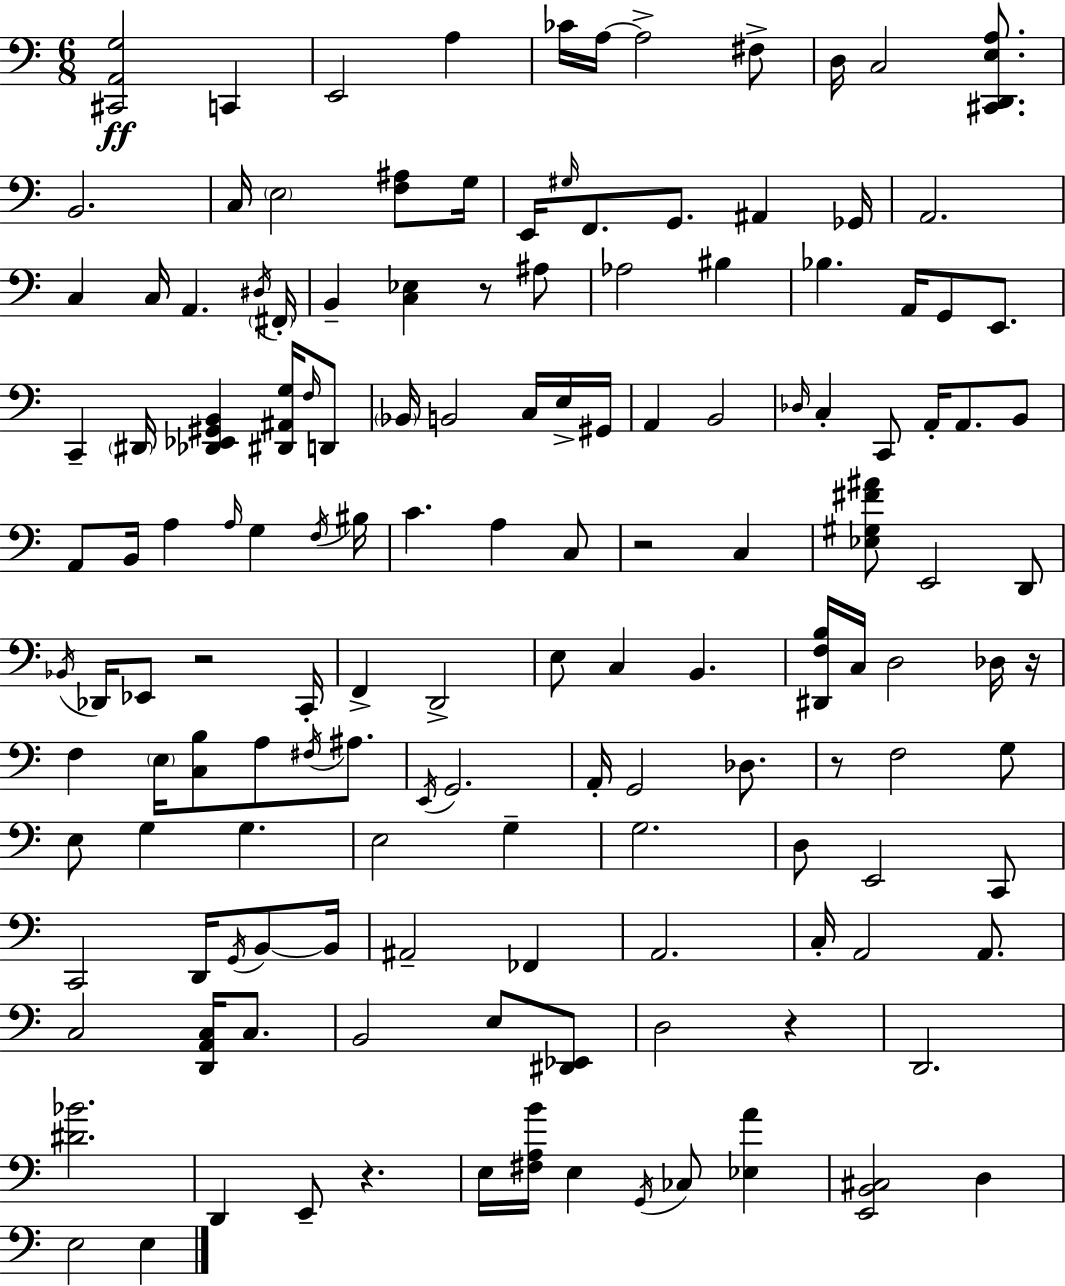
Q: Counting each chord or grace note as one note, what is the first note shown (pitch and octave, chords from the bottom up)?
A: [C#2,A2,G3]